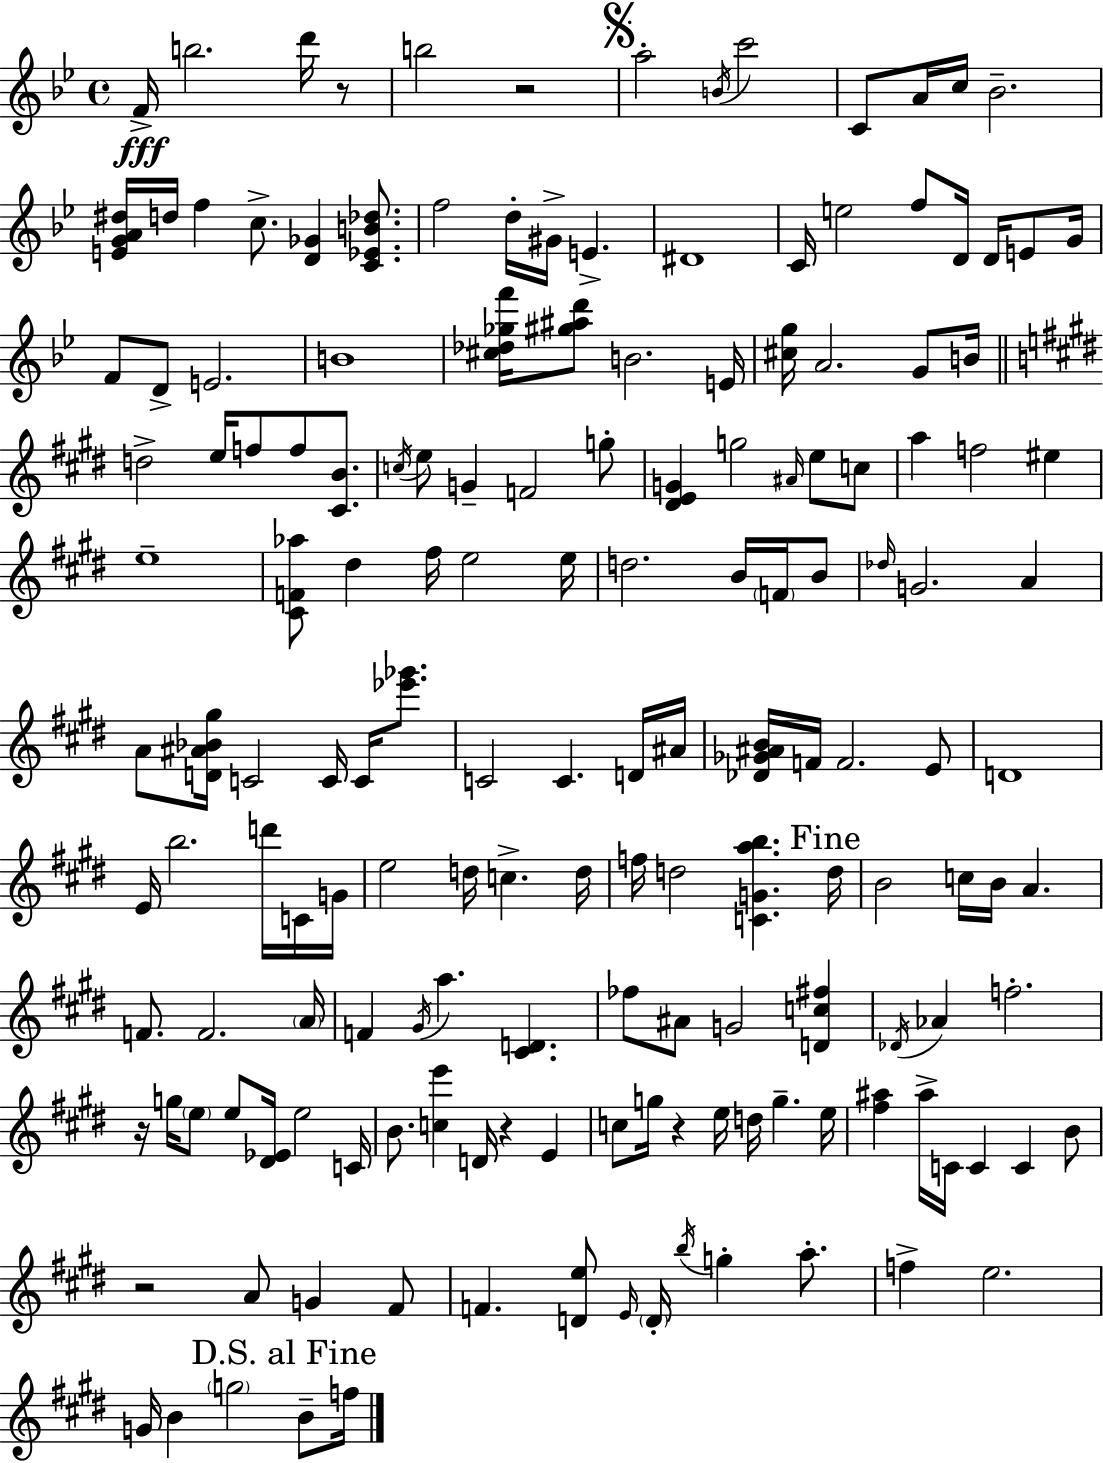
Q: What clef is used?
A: treble